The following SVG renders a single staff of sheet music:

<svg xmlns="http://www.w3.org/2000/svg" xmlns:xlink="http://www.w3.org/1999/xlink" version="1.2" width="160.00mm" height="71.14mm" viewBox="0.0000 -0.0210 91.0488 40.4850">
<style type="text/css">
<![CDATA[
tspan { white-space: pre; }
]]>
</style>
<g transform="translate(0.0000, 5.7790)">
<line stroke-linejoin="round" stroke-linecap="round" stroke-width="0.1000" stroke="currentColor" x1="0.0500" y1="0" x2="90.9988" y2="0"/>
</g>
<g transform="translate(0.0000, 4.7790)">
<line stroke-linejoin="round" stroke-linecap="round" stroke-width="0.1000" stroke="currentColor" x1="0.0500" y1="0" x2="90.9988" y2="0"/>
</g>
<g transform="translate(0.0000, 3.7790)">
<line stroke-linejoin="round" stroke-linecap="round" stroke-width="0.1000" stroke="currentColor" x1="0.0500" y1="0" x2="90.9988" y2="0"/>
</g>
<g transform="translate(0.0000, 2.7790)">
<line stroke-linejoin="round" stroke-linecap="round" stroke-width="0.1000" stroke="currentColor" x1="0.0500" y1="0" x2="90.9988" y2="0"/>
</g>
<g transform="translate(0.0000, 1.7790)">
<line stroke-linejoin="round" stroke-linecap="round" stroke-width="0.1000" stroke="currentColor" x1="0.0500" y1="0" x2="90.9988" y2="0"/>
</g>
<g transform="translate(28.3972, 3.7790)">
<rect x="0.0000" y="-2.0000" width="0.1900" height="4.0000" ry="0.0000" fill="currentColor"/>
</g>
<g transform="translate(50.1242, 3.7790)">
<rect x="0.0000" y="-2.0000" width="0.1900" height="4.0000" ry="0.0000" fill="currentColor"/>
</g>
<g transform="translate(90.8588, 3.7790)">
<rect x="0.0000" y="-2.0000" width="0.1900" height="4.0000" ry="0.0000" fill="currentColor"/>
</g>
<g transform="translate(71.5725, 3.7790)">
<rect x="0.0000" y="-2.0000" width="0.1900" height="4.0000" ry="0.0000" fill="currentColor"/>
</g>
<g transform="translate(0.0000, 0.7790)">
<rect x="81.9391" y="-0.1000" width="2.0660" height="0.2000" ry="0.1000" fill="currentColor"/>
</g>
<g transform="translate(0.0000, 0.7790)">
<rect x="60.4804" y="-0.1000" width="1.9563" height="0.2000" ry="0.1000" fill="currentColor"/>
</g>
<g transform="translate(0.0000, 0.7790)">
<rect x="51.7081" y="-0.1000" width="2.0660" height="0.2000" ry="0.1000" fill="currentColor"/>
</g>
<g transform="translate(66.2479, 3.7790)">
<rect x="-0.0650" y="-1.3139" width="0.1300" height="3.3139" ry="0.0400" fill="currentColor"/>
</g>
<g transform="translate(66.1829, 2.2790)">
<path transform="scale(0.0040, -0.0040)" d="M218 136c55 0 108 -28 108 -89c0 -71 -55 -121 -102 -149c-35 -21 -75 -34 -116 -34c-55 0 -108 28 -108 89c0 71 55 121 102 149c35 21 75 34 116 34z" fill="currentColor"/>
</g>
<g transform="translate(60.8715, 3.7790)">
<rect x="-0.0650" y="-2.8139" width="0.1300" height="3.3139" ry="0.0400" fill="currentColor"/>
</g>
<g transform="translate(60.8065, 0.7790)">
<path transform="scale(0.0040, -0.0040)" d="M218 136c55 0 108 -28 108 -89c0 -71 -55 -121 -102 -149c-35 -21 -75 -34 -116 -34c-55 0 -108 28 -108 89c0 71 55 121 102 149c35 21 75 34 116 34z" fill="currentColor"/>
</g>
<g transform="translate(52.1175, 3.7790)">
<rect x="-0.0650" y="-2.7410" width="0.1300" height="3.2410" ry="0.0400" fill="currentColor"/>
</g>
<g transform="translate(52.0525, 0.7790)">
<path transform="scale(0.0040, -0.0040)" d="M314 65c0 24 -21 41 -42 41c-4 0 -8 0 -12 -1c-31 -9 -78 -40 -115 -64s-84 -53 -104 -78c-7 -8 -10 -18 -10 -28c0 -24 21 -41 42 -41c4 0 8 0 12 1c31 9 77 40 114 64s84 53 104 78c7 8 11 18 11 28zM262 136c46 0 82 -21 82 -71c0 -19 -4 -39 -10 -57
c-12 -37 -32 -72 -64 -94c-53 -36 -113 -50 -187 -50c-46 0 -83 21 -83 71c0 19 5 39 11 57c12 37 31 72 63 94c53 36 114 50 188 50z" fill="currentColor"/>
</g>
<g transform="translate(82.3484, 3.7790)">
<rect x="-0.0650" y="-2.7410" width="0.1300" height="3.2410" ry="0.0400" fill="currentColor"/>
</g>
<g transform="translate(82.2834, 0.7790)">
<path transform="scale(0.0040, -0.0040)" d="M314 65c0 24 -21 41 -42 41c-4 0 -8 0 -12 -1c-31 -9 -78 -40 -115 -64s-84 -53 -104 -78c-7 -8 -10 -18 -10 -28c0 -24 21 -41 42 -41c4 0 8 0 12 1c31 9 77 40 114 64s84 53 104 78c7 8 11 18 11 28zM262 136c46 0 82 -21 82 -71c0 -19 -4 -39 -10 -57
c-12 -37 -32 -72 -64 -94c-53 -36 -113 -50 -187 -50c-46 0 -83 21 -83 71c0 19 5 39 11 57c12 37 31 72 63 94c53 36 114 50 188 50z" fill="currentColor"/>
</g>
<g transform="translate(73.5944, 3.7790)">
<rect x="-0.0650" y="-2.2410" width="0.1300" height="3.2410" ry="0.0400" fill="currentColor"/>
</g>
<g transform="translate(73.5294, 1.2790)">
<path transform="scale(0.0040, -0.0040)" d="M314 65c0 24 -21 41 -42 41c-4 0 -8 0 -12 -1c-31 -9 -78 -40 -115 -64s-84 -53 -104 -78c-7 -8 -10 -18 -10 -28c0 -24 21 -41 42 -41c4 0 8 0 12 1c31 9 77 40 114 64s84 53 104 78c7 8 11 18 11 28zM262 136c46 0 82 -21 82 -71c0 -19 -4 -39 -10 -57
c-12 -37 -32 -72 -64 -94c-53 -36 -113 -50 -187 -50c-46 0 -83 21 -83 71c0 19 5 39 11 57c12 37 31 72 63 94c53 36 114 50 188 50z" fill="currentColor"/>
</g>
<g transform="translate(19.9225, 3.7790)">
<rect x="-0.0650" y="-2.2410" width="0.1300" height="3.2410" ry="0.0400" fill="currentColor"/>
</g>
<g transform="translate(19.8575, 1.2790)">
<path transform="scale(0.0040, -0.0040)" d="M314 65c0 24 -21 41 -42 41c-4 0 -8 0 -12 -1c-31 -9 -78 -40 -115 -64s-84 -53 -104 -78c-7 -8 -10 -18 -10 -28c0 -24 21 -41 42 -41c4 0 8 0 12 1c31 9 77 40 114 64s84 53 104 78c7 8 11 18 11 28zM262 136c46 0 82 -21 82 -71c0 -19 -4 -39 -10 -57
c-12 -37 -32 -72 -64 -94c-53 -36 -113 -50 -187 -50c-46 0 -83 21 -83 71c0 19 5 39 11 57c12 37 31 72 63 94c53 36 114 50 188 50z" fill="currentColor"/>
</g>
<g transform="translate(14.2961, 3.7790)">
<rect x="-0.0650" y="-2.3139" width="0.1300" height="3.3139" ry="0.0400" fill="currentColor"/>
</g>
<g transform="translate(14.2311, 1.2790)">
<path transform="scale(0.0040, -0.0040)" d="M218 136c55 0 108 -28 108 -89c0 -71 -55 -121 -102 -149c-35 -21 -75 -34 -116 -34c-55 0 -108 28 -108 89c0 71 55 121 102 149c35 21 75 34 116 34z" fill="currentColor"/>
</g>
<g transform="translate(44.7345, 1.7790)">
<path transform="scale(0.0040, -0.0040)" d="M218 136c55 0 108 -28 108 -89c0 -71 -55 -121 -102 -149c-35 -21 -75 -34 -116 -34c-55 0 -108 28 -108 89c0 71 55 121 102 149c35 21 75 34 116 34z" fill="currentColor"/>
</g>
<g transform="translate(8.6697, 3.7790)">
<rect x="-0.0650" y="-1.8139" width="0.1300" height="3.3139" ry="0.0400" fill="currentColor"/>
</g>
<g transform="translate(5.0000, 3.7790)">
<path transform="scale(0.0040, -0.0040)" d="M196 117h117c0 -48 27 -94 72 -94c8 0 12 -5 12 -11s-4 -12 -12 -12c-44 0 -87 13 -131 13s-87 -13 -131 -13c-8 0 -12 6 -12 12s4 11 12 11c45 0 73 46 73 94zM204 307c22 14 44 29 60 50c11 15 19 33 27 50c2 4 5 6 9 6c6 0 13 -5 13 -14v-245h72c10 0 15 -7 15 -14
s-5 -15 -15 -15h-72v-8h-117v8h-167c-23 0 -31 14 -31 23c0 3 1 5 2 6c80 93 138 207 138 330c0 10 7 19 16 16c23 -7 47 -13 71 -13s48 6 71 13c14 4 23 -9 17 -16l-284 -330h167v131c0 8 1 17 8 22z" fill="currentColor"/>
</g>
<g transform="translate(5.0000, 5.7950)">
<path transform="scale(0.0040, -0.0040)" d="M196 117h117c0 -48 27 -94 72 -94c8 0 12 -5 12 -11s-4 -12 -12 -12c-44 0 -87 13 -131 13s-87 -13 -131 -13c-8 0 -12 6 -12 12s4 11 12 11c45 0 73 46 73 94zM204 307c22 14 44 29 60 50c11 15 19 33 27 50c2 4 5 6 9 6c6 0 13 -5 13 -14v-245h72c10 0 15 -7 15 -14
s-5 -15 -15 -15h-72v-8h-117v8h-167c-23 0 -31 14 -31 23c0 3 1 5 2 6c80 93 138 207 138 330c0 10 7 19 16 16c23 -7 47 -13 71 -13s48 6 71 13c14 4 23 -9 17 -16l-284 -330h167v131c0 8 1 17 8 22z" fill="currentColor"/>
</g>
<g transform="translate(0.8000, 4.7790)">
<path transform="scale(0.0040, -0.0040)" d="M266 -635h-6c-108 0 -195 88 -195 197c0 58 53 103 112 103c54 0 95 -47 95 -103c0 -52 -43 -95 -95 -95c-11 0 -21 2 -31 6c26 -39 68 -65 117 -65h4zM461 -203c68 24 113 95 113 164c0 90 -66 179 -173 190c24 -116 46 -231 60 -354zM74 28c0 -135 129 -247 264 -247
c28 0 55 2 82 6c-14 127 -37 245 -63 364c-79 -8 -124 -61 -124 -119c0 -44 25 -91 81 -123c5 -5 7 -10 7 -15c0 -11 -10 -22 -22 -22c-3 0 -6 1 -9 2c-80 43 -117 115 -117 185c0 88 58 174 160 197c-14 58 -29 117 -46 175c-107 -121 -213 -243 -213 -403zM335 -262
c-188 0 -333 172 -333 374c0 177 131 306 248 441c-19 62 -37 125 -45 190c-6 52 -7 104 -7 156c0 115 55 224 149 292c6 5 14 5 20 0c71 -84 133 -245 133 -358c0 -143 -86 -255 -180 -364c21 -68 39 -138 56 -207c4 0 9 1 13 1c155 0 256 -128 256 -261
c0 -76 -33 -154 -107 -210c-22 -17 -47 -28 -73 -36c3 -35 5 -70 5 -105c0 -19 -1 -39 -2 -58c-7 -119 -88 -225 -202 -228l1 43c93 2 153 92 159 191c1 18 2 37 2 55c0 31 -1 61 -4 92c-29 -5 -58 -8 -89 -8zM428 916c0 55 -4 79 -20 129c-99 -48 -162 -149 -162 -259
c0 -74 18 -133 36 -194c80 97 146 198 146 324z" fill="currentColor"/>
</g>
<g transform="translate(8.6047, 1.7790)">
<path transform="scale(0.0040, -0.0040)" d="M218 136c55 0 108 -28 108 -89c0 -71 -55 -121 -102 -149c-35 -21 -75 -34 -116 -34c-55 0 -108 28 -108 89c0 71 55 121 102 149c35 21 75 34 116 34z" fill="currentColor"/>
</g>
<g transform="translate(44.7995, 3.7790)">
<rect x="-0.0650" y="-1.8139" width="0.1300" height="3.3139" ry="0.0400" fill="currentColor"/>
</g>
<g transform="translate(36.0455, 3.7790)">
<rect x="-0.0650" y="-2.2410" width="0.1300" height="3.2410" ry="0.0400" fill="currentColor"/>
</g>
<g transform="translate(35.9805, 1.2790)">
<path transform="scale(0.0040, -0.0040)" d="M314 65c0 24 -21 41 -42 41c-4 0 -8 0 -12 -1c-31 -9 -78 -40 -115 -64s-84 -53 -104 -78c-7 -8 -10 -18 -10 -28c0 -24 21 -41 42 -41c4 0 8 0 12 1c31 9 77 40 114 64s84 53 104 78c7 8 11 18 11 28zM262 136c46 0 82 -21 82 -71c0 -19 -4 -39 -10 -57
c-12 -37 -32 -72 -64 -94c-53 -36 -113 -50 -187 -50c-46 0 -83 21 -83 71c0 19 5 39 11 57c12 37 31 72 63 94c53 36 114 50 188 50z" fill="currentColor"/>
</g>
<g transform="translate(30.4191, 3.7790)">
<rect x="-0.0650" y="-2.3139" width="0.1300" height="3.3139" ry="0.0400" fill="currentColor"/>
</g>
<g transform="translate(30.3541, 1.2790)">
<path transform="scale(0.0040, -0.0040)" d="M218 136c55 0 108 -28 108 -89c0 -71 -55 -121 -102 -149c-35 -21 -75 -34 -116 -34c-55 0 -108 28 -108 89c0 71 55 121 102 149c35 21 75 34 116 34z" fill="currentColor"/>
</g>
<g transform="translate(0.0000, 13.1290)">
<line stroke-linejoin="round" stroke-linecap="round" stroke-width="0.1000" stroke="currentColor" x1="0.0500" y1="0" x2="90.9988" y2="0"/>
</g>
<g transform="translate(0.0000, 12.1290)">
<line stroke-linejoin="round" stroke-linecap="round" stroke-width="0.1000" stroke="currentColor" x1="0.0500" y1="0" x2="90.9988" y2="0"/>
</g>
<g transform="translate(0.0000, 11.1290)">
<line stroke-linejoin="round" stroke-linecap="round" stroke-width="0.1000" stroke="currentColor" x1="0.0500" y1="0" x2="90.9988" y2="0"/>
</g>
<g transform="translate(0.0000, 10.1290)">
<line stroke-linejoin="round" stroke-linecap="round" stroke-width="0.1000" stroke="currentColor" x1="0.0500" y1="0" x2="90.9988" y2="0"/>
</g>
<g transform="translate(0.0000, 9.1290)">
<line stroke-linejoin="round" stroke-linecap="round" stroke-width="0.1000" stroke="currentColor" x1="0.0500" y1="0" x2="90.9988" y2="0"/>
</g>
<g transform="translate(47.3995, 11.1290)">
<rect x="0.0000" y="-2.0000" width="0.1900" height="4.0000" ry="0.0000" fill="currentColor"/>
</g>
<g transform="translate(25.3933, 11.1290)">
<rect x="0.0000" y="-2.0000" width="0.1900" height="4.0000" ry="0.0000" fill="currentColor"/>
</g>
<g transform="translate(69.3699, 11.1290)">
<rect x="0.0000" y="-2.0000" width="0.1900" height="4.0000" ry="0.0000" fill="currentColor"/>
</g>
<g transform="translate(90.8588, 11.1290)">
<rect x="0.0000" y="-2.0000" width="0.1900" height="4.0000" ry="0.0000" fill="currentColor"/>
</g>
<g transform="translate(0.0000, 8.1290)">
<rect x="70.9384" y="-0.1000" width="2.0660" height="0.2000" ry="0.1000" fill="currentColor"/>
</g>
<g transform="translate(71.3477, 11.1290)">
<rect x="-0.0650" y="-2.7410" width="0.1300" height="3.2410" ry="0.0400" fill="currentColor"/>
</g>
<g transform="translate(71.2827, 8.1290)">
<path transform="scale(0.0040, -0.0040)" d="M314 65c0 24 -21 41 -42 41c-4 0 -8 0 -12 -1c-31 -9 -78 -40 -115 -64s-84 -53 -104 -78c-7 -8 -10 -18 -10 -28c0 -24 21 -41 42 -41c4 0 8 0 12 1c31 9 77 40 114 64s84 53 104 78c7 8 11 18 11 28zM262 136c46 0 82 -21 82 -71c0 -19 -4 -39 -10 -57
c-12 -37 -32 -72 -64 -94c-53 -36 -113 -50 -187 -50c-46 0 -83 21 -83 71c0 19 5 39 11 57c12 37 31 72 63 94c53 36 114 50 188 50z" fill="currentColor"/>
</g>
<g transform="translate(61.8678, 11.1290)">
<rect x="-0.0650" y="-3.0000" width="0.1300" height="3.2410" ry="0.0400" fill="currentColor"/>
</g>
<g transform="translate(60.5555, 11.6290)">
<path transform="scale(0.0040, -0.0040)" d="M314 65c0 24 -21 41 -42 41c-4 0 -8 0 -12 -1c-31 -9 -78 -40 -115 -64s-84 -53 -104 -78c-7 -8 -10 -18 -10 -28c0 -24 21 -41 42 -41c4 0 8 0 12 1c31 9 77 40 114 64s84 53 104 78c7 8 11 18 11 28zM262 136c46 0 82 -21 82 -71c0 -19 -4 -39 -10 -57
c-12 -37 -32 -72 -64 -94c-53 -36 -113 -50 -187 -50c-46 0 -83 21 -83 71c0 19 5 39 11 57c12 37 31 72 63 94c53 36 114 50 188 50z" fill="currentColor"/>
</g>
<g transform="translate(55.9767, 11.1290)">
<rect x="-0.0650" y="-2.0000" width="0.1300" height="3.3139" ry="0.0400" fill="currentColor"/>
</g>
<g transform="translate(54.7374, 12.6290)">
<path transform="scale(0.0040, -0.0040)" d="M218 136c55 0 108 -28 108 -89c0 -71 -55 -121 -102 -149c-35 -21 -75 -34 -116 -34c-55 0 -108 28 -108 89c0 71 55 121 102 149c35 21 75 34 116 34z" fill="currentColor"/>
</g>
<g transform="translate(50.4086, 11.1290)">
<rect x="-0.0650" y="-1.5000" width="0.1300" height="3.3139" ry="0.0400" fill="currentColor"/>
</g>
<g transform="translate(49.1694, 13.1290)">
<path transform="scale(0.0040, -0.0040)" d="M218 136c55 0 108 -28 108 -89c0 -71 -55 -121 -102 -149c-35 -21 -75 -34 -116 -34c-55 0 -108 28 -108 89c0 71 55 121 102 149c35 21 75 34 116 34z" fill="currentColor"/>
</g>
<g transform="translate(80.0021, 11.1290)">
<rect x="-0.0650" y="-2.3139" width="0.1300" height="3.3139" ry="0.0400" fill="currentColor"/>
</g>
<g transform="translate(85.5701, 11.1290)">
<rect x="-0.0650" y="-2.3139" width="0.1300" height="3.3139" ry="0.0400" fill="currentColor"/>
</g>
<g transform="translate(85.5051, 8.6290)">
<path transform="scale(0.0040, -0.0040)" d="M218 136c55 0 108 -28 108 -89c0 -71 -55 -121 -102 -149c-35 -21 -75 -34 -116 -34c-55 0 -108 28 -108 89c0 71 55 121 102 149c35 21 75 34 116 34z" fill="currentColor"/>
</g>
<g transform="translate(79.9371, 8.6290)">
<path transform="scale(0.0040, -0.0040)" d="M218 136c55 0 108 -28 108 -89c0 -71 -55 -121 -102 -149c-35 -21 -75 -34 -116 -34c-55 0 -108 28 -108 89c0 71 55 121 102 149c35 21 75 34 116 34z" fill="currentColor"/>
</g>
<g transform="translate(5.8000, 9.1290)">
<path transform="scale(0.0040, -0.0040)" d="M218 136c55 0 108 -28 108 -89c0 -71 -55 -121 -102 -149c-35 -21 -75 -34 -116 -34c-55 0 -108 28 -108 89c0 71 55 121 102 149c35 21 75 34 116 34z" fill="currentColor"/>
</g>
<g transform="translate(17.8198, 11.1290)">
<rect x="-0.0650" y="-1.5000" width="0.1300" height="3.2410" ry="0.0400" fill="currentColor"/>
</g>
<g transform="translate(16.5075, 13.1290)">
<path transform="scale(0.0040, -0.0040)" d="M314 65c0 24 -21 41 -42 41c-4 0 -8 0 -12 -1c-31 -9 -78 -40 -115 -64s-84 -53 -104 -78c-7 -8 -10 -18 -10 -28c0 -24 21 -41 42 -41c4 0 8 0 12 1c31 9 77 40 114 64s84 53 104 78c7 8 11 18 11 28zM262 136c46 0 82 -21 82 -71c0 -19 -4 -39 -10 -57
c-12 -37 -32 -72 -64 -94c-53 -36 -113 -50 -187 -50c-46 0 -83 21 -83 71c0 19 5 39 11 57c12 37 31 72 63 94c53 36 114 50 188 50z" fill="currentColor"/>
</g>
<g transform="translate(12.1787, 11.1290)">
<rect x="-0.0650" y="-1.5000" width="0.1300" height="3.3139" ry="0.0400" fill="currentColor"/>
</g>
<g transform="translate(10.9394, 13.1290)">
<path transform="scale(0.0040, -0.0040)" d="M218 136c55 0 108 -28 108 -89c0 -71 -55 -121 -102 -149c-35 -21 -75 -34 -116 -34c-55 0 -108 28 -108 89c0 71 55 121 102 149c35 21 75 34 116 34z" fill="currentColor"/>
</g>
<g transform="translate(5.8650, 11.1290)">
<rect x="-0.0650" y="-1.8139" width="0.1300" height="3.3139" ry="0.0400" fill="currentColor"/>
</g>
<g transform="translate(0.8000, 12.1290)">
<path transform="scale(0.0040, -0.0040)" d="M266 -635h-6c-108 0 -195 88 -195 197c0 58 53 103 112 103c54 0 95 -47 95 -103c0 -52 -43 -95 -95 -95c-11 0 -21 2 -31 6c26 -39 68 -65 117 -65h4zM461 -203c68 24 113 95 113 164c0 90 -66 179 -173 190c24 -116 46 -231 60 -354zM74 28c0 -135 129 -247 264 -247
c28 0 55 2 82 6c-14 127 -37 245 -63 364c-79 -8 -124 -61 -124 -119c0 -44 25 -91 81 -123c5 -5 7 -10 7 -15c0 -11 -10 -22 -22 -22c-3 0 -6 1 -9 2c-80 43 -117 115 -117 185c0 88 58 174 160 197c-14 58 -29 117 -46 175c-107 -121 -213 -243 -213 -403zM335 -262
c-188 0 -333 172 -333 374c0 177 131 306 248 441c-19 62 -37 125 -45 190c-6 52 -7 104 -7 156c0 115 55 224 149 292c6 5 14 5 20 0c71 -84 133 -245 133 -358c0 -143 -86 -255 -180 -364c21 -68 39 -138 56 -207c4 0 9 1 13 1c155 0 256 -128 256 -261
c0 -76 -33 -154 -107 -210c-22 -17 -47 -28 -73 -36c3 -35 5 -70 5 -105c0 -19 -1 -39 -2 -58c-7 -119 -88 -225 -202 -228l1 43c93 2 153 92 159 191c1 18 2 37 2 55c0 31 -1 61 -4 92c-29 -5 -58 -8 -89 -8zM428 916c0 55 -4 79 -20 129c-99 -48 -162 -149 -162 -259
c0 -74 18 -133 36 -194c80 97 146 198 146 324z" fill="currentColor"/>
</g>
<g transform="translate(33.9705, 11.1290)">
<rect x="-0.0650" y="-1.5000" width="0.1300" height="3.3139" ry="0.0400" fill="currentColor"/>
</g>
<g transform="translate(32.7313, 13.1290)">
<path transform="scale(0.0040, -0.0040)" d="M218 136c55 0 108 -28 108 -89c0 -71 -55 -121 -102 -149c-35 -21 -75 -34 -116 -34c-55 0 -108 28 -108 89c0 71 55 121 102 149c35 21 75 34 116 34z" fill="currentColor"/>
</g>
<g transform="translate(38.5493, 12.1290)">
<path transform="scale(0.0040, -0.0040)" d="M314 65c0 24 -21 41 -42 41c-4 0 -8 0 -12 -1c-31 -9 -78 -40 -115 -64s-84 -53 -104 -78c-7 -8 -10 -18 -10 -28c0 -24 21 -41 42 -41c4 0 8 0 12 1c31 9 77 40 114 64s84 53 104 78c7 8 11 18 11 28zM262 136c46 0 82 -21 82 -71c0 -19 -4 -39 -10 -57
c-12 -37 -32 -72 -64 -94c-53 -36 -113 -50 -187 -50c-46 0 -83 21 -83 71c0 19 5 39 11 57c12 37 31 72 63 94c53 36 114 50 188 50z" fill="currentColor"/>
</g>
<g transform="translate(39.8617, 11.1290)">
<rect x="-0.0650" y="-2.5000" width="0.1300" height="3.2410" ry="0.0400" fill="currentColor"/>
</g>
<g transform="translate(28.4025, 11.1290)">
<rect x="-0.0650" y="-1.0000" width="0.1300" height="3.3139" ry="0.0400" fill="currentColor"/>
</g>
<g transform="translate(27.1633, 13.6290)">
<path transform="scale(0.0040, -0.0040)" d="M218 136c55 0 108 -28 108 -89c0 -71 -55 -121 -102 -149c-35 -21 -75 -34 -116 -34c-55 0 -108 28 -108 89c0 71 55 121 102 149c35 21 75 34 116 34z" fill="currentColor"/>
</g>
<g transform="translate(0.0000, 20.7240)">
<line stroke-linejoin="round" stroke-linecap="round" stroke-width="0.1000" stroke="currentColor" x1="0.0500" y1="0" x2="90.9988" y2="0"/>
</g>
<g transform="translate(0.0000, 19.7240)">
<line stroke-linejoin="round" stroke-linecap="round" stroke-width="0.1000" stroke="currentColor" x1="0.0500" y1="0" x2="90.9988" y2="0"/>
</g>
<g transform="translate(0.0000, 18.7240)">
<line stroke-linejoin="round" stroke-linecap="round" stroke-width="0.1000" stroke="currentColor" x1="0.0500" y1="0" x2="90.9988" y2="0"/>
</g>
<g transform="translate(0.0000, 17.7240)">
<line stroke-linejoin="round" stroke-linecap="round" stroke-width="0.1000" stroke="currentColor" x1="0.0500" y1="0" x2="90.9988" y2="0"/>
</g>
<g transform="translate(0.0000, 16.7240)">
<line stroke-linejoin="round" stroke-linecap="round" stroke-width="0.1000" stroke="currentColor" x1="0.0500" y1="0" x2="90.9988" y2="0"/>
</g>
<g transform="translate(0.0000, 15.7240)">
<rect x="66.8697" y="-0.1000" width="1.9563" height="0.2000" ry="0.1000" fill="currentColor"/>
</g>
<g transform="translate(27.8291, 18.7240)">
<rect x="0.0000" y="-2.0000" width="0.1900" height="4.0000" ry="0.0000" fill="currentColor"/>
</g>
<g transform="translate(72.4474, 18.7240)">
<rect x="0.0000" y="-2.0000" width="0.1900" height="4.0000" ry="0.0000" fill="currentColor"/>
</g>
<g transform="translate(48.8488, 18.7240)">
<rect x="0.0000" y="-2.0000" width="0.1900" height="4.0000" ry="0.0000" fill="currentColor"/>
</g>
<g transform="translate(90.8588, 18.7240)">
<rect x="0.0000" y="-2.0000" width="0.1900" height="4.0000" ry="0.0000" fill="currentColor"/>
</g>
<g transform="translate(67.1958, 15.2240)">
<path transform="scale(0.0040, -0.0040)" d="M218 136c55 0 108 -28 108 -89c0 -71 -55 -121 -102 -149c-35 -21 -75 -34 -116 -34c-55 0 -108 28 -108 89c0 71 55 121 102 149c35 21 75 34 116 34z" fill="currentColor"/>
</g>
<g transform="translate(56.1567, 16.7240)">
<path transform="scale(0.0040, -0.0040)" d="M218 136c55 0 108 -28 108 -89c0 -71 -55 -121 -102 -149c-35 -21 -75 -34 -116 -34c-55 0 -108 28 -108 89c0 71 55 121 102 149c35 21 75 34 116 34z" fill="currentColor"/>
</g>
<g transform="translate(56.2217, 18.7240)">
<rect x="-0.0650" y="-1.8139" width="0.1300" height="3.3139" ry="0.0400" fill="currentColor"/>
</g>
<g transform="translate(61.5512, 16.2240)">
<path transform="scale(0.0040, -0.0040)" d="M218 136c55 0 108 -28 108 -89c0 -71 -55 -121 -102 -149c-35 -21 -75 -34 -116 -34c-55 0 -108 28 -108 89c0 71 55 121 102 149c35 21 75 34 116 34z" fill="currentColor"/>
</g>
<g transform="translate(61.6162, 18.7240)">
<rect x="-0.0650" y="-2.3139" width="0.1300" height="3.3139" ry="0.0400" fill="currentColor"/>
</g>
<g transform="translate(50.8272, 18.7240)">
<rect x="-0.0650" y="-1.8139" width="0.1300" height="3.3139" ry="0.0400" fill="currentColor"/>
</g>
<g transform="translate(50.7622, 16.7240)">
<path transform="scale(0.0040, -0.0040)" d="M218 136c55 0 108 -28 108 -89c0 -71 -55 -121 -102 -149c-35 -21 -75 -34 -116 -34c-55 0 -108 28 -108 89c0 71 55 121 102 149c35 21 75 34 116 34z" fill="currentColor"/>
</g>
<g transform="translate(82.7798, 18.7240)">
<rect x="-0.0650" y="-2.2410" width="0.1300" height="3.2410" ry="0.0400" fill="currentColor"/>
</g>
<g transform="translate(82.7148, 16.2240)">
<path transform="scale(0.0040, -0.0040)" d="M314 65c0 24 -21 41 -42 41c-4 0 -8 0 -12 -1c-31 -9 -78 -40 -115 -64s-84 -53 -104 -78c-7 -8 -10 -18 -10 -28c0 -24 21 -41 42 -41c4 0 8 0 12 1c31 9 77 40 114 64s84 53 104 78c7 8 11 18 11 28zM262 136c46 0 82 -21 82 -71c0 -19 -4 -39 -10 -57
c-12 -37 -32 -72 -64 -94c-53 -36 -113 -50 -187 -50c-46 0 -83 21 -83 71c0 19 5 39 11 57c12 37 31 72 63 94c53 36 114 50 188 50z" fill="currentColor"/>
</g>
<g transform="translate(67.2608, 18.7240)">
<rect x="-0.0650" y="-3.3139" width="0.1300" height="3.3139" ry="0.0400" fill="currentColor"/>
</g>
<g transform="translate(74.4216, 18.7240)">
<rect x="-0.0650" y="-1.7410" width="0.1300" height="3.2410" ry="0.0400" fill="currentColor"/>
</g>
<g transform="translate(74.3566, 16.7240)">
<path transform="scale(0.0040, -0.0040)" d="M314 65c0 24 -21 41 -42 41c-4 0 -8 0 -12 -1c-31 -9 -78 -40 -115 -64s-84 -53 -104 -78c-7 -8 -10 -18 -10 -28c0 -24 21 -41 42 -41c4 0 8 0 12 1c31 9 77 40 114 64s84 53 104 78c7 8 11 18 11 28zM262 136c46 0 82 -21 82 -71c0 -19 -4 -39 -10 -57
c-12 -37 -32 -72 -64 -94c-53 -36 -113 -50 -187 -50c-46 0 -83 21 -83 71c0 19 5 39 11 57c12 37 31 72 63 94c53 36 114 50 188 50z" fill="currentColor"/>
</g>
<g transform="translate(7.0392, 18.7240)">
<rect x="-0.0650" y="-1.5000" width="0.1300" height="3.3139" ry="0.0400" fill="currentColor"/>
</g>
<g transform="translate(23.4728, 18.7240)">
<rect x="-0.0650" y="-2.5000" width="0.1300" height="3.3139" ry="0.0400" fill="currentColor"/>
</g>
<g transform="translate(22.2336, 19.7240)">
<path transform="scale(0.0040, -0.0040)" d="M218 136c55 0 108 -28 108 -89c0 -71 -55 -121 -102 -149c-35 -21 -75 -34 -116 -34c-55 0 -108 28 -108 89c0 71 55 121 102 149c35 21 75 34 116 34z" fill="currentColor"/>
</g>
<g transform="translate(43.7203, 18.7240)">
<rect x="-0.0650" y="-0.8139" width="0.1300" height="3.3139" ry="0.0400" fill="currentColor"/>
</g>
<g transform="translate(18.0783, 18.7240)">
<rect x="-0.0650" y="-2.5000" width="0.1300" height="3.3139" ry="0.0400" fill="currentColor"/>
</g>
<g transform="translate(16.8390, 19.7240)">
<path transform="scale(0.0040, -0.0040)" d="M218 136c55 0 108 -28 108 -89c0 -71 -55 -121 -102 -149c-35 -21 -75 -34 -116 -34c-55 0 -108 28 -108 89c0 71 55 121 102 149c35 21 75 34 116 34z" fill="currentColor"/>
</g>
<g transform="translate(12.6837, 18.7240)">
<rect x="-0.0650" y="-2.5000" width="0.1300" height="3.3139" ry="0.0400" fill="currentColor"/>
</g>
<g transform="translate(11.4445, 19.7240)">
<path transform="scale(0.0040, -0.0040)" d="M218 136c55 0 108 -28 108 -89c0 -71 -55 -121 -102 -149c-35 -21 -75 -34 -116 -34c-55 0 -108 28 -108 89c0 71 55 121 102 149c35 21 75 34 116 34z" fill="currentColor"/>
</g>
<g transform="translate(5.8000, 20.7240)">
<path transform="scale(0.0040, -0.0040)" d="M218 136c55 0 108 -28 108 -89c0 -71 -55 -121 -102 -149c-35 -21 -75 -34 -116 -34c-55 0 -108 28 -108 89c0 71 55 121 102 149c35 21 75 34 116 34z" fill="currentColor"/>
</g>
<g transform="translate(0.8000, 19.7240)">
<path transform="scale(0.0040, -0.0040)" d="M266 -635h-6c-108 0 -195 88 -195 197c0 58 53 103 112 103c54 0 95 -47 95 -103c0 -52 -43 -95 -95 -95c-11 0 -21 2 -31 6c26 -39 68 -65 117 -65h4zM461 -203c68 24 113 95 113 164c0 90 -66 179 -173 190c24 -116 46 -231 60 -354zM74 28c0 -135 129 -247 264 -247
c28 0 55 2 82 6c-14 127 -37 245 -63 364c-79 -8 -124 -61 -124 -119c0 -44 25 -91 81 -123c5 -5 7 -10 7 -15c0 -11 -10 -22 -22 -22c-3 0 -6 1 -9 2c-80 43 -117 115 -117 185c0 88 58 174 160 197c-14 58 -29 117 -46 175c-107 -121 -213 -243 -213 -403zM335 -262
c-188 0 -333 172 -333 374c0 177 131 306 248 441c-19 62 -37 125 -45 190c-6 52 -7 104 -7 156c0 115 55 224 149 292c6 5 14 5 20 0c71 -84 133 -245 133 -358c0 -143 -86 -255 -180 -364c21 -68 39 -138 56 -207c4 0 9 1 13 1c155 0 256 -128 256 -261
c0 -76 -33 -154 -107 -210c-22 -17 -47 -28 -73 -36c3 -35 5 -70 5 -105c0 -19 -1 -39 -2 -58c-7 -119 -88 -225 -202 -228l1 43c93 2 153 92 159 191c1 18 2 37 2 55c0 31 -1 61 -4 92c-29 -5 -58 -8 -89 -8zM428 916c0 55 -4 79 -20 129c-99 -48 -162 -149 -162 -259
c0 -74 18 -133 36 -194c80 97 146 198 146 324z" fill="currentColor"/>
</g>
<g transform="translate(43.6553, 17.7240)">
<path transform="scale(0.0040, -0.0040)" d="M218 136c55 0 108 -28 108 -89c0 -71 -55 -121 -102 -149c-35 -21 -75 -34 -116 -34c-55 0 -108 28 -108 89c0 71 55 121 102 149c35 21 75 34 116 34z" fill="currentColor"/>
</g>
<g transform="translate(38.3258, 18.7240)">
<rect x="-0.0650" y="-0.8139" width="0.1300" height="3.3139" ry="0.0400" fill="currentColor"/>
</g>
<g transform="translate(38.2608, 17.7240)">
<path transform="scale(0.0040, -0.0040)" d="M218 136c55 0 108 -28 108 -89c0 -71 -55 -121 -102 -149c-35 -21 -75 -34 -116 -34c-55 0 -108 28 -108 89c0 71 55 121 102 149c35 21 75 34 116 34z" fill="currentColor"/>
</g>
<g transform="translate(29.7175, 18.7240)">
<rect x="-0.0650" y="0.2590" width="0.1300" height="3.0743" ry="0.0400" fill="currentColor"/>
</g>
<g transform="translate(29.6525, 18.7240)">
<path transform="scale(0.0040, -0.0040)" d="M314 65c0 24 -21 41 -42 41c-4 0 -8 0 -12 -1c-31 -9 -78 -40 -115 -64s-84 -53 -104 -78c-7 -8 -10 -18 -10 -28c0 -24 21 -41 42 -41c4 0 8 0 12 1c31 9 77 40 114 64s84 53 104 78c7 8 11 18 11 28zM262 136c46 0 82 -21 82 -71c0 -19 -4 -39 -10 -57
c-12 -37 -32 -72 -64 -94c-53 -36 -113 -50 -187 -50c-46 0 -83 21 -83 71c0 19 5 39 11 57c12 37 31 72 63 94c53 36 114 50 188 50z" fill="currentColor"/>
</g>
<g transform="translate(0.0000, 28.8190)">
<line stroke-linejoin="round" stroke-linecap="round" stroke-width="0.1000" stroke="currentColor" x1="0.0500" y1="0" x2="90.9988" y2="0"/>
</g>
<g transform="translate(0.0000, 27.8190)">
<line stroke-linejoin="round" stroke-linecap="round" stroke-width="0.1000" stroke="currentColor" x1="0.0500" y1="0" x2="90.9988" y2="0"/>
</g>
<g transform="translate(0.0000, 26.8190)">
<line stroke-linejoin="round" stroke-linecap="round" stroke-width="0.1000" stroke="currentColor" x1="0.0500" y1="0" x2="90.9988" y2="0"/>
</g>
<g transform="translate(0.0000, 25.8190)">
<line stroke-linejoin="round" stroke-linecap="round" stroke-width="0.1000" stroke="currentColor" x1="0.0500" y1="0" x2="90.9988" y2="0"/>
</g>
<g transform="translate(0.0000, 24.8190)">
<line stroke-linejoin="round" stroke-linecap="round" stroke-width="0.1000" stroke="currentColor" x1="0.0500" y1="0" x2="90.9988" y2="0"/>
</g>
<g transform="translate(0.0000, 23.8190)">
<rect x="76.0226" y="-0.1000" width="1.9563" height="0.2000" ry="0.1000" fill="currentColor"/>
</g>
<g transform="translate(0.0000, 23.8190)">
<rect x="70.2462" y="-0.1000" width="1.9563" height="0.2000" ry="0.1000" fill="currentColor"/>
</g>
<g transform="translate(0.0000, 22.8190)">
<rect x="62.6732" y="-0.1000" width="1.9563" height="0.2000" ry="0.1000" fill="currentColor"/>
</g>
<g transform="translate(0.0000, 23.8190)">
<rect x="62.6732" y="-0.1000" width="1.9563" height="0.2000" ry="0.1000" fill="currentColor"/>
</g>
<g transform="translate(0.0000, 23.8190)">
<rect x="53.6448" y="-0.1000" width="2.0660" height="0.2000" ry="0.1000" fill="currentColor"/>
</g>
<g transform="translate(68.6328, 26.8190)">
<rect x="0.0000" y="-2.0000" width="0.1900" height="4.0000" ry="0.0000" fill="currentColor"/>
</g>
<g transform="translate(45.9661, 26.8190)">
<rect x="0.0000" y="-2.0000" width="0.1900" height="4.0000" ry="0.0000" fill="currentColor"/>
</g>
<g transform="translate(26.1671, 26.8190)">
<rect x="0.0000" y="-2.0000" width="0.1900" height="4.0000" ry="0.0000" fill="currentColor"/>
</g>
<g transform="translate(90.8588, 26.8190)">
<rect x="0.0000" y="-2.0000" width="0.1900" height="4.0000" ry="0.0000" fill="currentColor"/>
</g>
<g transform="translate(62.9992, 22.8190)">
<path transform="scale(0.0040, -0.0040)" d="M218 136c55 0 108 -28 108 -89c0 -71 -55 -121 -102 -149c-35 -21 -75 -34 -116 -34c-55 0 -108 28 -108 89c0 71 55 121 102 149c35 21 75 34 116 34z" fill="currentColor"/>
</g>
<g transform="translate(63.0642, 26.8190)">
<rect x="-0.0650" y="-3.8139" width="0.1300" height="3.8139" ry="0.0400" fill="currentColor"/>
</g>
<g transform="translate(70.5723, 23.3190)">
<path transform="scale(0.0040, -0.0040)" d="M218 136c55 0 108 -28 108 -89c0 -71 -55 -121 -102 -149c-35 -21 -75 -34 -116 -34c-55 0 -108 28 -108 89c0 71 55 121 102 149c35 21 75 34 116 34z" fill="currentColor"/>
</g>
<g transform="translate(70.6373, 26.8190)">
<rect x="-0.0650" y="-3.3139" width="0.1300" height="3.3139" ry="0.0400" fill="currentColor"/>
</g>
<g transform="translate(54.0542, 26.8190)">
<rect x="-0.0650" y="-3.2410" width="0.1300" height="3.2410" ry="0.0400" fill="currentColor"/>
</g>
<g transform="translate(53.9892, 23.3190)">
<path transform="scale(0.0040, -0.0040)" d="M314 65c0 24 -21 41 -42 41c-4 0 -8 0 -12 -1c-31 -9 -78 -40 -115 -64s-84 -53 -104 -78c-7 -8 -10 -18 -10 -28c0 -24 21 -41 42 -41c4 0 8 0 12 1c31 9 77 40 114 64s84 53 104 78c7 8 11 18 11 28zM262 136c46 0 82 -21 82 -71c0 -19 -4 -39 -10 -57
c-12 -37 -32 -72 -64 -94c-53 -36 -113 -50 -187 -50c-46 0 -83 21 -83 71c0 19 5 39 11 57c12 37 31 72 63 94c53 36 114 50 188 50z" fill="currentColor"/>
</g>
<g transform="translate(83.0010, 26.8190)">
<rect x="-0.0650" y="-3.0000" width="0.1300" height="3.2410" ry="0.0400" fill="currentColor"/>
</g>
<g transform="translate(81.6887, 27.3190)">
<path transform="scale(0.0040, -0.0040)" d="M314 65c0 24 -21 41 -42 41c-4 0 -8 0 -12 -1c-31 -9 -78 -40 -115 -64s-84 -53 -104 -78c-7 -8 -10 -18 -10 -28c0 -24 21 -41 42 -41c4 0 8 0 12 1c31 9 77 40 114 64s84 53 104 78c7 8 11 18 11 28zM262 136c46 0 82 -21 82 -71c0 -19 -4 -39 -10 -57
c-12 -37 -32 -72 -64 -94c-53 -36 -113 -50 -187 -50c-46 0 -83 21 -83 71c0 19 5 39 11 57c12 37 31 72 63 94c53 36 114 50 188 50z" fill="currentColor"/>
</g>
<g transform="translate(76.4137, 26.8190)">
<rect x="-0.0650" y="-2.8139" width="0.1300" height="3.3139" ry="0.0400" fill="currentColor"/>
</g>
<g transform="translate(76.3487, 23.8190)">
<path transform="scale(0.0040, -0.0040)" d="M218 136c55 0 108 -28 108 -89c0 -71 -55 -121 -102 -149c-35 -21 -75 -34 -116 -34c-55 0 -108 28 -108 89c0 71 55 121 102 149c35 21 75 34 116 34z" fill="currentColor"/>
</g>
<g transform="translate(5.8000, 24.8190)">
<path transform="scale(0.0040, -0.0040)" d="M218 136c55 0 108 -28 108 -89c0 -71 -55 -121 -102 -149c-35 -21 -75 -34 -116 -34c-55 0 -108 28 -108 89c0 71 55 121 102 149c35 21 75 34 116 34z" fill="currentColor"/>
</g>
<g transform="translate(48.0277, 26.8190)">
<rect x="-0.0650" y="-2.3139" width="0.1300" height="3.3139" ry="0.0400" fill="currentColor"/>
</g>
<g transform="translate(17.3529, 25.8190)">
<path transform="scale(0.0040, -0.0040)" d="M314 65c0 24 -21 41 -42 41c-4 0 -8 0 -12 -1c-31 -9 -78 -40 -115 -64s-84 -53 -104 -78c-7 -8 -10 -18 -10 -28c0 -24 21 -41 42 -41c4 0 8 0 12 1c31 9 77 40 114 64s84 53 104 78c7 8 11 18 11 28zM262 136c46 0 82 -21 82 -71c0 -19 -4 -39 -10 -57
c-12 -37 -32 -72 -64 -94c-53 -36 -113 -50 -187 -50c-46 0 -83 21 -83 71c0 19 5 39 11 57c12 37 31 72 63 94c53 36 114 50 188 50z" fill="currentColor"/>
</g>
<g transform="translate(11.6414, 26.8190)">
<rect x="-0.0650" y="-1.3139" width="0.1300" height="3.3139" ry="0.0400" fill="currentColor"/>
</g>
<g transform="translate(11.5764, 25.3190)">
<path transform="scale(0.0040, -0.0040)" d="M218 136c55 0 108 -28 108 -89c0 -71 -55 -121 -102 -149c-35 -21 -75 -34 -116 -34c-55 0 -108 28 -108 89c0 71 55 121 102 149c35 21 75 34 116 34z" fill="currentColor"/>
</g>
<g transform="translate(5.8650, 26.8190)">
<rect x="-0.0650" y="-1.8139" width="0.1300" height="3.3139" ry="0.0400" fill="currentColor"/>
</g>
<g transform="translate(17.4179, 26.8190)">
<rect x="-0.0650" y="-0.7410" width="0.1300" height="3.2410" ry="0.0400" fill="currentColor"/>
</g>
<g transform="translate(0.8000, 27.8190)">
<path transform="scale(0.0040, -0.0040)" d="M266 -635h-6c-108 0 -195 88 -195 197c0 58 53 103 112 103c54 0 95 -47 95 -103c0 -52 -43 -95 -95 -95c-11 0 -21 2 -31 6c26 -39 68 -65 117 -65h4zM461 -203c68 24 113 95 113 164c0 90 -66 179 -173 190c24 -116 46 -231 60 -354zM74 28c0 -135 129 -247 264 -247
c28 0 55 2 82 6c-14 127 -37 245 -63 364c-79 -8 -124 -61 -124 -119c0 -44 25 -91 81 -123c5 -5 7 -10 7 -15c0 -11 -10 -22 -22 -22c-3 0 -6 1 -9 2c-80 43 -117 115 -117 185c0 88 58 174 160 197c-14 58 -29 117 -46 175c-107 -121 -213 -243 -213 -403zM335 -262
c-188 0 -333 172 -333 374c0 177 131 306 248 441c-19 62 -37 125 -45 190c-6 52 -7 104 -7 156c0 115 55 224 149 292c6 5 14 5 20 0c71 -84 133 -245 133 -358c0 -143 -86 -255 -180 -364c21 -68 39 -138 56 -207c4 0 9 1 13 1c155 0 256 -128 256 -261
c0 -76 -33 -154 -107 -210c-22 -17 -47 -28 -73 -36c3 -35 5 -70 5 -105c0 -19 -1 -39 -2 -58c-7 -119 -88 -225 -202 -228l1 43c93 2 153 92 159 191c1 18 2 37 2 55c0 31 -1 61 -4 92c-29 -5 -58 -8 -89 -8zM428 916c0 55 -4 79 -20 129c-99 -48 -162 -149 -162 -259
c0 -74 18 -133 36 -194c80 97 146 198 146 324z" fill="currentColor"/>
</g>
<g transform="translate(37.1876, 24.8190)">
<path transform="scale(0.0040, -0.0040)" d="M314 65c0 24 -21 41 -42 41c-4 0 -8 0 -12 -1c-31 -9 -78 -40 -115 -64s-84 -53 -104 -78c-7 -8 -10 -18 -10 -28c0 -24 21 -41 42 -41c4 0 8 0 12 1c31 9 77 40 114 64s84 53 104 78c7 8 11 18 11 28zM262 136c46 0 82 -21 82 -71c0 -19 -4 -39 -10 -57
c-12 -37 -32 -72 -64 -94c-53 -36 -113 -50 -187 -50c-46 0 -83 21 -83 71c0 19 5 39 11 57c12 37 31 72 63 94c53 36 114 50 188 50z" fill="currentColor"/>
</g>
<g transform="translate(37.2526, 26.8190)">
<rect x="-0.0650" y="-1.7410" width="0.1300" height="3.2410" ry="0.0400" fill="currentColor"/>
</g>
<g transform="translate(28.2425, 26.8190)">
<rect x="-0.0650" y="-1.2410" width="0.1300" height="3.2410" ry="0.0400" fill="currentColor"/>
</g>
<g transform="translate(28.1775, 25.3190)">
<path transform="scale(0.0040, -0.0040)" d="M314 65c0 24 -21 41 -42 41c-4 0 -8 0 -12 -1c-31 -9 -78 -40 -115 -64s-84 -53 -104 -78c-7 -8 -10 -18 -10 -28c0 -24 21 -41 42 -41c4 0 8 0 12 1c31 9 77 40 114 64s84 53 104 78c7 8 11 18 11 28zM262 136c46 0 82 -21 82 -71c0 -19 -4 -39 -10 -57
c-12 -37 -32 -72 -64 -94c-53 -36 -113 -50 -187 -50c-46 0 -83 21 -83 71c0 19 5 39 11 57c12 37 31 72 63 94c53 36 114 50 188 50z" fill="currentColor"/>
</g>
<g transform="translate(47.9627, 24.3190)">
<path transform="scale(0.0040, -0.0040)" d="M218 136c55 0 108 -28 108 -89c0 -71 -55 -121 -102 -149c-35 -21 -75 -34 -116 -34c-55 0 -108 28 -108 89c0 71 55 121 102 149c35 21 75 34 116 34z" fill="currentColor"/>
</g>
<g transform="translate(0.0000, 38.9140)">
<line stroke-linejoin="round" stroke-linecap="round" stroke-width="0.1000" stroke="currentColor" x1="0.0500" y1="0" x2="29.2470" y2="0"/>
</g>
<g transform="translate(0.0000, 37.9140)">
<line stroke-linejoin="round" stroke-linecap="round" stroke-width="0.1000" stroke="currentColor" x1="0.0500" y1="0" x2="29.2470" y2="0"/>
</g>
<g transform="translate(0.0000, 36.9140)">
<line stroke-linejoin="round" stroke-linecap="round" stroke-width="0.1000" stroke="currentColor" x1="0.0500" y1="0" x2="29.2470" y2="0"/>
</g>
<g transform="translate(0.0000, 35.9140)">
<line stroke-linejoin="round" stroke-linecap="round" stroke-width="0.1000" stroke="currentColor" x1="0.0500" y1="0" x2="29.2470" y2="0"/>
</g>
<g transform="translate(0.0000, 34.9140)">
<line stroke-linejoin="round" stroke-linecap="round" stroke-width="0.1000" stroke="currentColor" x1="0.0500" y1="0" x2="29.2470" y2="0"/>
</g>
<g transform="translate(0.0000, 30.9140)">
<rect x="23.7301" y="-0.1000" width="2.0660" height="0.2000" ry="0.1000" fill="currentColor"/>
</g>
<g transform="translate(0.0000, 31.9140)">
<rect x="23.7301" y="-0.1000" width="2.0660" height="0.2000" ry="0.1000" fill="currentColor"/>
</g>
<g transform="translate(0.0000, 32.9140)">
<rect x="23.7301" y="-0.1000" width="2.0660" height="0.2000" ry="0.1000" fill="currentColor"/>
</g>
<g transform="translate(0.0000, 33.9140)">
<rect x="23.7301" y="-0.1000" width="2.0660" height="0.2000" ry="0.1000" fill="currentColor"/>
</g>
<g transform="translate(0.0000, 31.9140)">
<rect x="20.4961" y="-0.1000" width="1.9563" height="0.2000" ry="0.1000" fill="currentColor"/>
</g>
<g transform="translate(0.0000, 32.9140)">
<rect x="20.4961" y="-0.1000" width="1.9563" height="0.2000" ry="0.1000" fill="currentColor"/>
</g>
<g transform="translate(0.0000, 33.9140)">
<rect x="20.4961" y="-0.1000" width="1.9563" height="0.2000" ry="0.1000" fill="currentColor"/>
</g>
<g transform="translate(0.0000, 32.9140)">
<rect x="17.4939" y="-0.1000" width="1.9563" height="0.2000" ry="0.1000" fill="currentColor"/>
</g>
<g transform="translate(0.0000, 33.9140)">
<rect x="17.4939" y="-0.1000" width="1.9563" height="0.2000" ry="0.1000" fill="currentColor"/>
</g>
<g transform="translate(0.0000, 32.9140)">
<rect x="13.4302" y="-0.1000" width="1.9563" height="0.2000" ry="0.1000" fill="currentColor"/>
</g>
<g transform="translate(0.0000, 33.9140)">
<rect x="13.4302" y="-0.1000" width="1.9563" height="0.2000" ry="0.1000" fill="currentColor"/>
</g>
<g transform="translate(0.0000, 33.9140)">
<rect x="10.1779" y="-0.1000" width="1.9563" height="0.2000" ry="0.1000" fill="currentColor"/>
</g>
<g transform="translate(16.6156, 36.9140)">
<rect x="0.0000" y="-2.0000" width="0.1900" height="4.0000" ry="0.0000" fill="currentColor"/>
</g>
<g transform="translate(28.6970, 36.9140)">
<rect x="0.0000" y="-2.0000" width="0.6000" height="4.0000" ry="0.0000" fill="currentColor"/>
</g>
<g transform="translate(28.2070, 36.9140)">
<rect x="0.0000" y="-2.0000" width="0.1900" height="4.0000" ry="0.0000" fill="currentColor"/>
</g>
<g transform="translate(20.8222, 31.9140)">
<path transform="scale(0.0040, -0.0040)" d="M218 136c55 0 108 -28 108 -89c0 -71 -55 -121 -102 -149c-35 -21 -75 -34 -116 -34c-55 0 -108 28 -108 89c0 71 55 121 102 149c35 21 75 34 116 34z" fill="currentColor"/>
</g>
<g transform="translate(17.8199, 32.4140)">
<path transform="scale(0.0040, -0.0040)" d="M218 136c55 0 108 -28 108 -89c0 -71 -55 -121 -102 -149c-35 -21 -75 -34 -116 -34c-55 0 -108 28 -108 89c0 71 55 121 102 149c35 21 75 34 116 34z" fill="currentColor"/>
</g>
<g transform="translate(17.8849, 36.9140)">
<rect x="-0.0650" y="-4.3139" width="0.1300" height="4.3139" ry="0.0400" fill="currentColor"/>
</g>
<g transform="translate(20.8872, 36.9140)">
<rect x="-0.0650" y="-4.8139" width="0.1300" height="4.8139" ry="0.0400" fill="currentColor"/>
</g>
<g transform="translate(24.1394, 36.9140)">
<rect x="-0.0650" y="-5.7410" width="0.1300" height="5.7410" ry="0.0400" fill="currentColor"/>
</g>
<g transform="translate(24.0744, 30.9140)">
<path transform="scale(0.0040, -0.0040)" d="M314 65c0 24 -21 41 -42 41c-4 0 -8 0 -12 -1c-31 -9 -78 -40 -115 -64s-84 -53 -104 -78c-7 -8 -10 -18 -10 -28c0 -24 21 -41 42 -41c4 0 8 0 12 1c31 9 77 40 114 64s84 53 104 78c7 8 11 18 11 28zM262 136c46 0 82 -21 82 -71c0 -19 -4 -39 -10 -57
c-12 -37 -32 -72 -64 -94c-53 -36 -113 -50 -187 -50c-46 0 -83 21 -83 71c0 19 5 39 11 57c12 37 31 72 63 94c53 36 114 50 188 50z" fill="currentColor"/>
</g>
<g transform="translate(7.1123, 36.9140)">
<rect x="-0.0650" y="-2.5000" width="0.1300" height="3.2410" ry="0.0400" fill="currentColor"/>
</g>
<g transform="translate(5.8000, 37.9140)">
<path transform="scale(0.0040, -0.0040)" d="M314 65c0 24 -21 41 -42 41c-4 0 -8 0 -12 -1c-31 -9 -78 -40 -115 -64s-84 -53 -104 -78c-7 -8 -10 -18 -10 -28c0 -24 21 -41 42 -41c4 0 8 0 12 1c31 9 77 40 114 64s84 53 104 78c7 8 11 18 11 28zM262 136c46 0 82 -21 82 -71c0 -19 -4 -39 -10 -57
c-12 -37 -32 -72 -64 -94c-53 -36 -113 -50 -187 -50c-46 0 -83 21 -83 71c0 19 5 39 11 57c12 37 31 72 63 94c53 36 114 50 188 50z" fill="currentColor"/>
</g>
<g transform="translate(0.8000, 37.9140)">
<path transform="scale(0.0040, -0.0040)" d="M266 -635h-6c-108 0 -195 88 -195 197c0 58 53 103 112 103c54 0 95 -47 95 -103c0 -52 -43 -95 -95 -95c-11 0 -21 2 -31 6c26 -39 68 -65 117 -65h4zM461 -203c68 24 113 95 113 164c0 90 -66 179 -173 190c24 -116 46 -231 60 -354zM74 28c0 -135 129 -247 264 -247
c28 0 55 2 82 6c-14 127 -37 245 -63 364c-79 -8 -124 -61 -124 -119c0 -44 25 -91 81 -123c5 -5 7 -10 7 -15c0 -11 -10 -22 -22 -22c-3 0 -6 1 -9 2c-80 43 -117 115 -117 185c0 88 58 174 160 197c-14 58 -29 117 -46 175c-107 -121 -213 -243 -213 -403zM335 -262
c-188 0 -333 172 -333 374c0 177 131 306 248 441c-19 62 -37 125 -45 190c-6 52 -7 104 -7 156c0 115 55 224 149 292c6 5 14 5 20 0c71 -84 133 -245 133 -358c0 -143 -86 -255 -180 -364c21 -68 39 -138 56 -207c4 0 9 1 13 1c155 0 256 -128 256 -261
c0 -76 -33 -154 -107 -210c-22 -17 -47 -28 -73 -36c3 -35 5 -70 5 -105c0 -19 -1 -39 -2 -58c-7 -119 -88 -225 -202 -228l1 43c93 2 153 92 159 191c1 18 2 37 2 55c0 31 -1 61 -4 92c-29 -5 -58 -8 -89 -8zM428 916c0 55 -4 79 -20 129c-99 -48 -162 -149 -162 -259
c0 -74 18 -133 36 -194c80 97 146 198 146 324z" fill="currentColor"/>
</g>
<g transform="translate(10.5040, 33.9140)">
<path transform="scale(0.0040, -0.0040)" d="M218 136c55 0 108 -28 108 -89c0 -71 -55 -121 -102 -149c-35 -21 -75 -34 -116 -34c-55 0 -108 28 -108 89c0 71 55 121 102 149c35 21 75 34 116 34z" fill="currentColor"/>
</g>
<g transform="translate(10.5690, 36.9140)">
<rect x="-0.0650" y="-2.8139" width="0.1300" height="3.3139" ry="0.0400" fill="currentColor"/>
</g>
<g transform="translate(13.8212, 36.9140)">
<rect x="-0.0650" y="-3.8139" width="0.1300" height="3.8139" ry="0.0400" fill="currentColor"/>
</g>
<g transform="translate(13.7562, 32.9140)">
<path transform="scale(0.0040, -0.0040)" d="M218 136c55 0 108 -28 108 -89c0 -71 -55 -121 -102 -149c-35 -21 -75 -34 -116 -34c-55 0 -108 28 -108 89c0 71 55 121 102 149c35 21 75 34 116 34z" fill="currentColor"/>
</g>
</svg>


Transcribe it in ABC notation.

X:1
T:
M:4/4
L:1/8
K:C
f2 g2 g4 | g2 g4 f2 | a4 a2 e2 | g4 a4 |
f2 E2 E4 | D2 E2 G4 | E2 F2 A4 | a4 g2 g2 |
E2 G2 G2 G2 | B4 d2 d2 | f2 f2 g2 b2 | f4 g4 |
f2 e2 d4 | e4 f4 | g2 b4 c'2 | b2 a2 A4 |
G4 a2 c'2 | d'2 e'2 g'4 |]